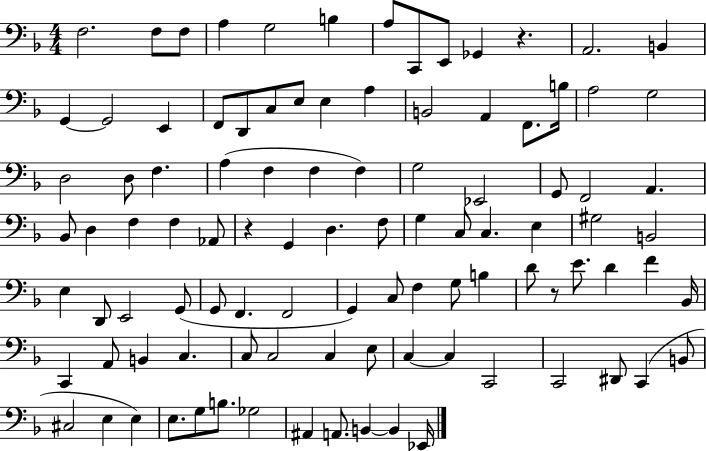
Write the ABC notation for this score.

X:1
T:
M:4/4
L:1/8
K:F clef=bass
F,6 F, F, | A,2 G,4 =B,2 | A, C,, E,, _G,,2 z3 | A,,6 =B,,2 |
G,,2- G,,4 E,,2 | F,, D,, C, E, E,2 A,2 | =B,,4 A,,2 F,,3/2 =B,/2 | A,4 G,4 |
D,4 D, F,3 | (A,2 F,2 F,2 F,2) | G,4 _E,,4 | G,, F,,4 A,,3 |
B,, D,2 F,2 F,2 _A,, | z2 G,,2 D,3 F, | G,2 C, C,3 E,2 | ^G,4 =B,,4 |
E,2 D,, E,,4 (G,, | G,, F,,3 F,,4 | G,,2) C, F,2 G, =B,2 | D z E3/2 D2 F2 B,,/2 |
C,,2 A,, =B,,2 C,3 | C, C,4 C,2 E, | C,2- C,2 C,,4 | C,,4 ^D,, (C,,2 =B,, |
^C,4 E,2 E,2) | E,3/2 G, =B,3/2 _G,4 | ^A,,2 =A,,3/2 =B,,2- =B,,2 _E,,/2 |]